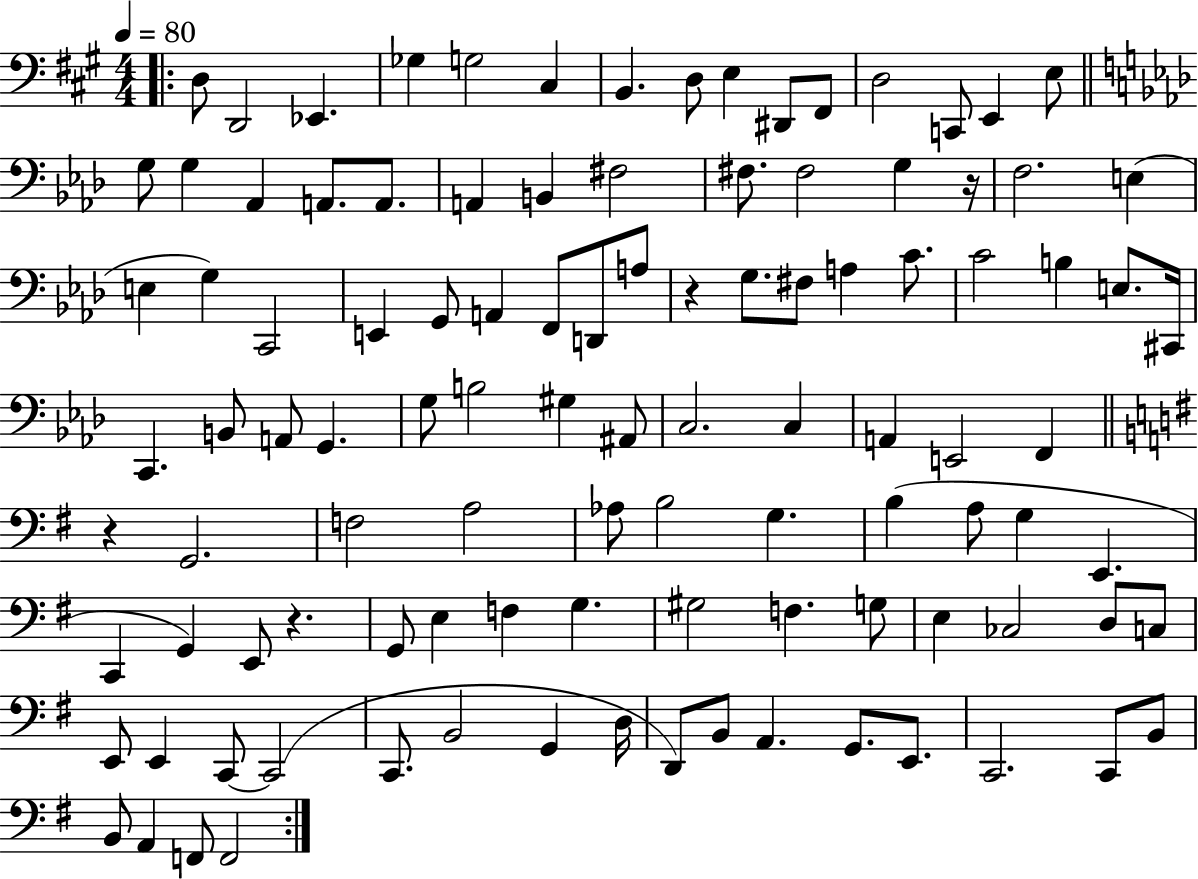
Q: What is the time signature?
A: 4/4